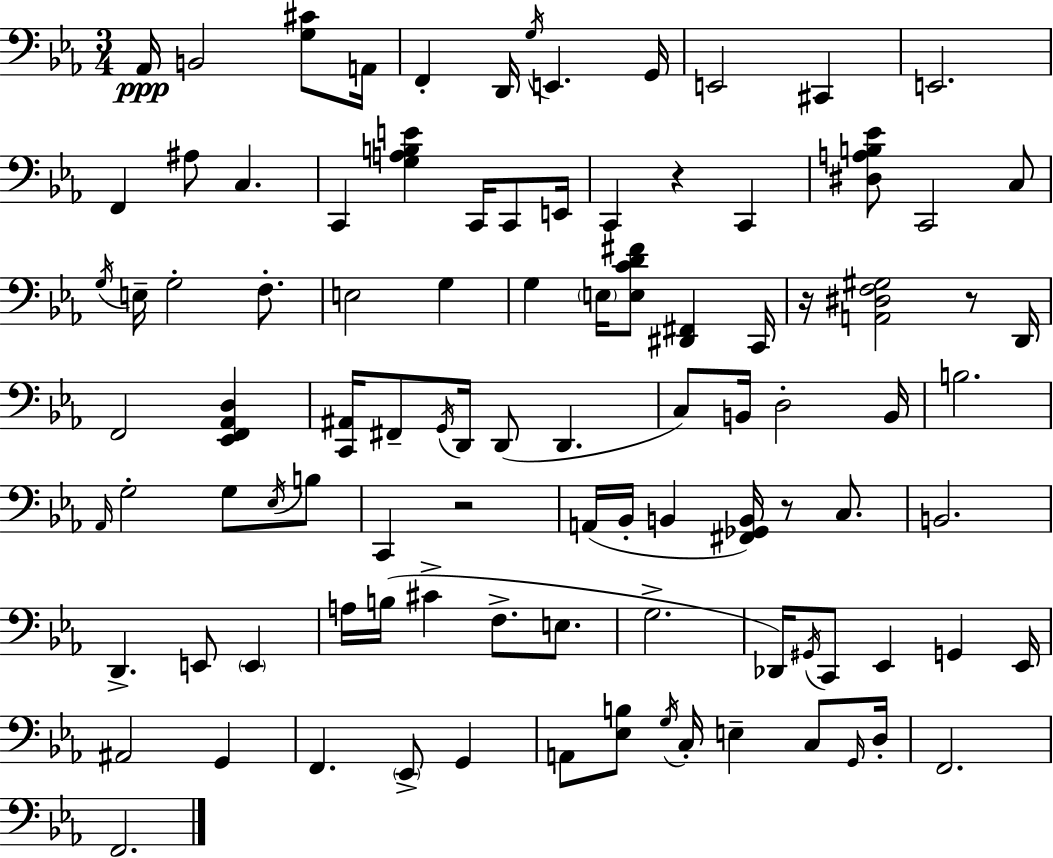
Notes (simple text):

Ab2/s B2/h [G3,C#4]/e A2/s F2/q D2/s {G3/s} E2/q. G2/s E2/h C#2/q E2/h. F2/q A#3/e C3/q. C2/q [G3,A3,B3,E4]/q C2/s C2/e E2/s C2/q R/q C2/q [D#3,A3,B3,Eb4]/e C2/h C3/e {G3/s} E3/s G3/h F3/e. E3/h G3/q G3/q E3/s [E3,C4,D4,F#4]/e [D#2,F#2]/q C2/s R/s [A2,D#3,F3,G#3]/h R/e D2/s F2/h [Eb2,F2,Ab2,D3]/q [C2,A#2]/s F#2/e {G2/s} D2/s D2/e D2/q. C3/e B2/s D3/h B2/s B3/h. {Ab2/s} G3/h G3/e {Eb3/s} B3/e C2/q R/h A2/s Bb2/s B2/q [F#2,Gb2,B2]/s R/e C3/e. B2/h. D2/q. E2/e E2/q A3/s B3/s C#4/q F3/e. E3/e. G3/h. Db2/s {G#2/s} C2/e Eb2/q G2/q Eb2/s A#2/h G2/q F2/q. Eb2/e G2/q A2/e [Eb3,B3]/e {G3/s} C3/s E3/q C3/e {G2/s} D3/s F2/h. F2/h.